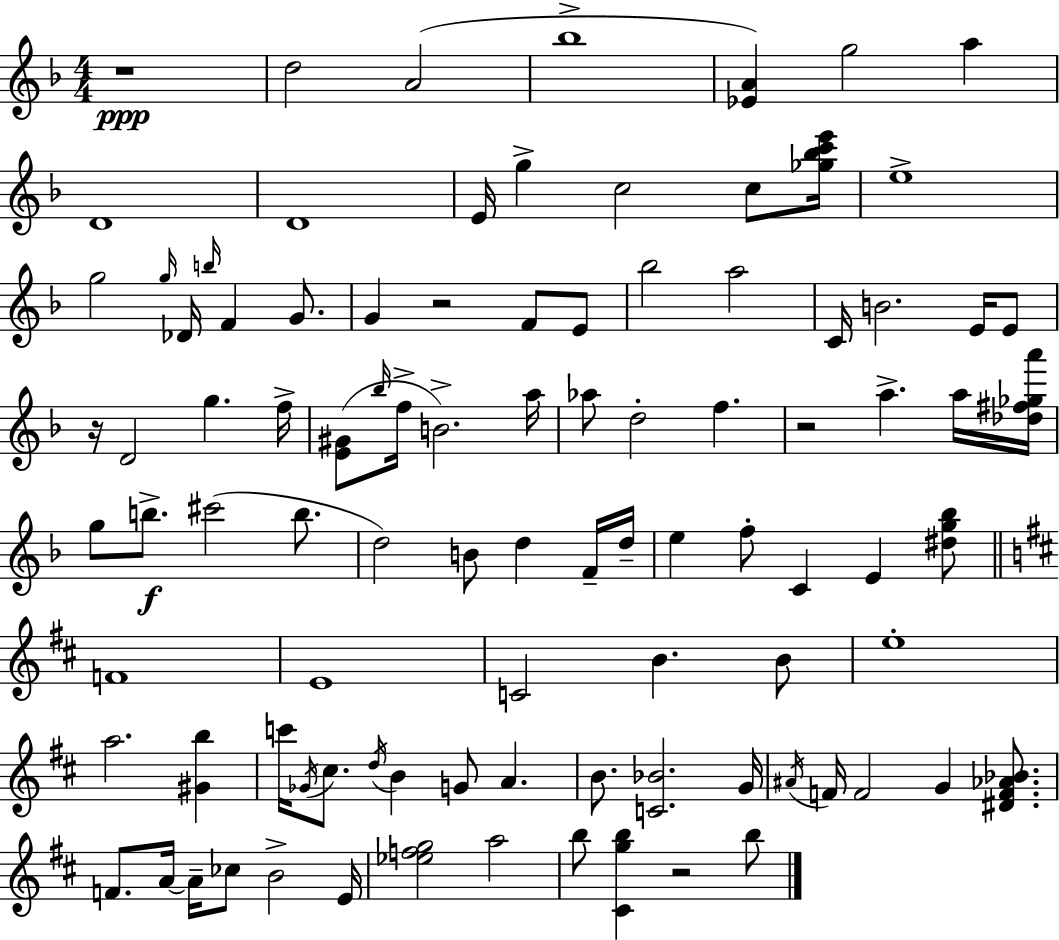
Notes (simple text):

R/w D5/h A4/h Bb5/w [Eb4,A4]/q G5/h A5/q D4/w D4/w E4/s G5/q C5/h C5/e [Gb5,Bb5,C6,E6]/s E5/w G5/h {G5/s} Db4/s {B5/s} F4/q G4/e. G4/q R/h F4/e E4/e Bb5/h A5/h C4/s B4/h. E4/s E4/e R/s D4/h G5/q. F5/s [E4,G#4]/e {Bb5/s} F5/s B4/h. A5/s Ab5/e D5/h F5/q. R/h A5/q. A5/s [Db5,F#5,Gb5,A6]/s G5/e B5/e. C#6/h B5/e. D5/h B4/e D5/q F4/s D5/s E5/q F5/e C4/q E4/q [D#5,G5,Bb5]/e F4/w E4/w C4/h B4/q. B4/e E5/w A5/h. [G#4,B5]/q C6/s {Gb4/s} C#5/e. {D5/s} B4/q G4/e A4/q. B4/e. [C4,Bb4]/h. G4/s {A#4/s} F4/s F4/h G4/q [D#4,F4,Ab4,Bb4]/e. F4/e. A4/s A4/s Cb5/e B4/h E4/s [Eb5,F5,G5]/h A5/h B5/e [C#4,G5,B5]/q R/h B5/e